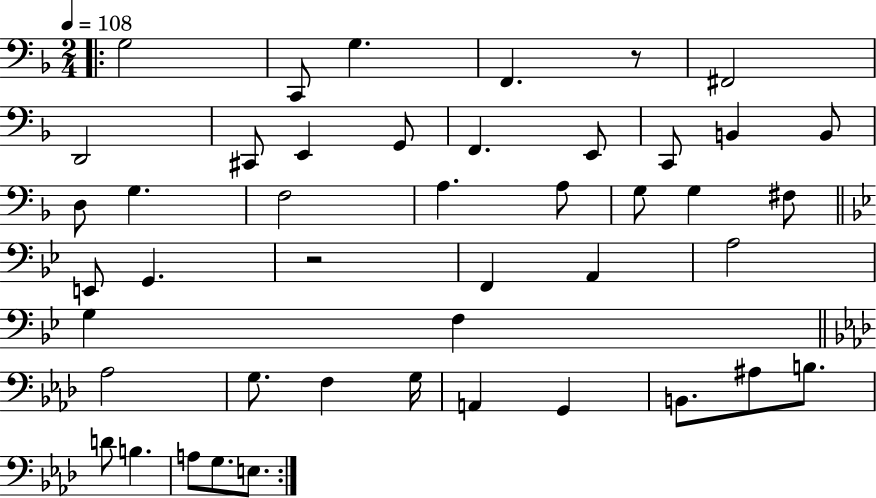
G3/h C2/e G3/q. F2/q. R/e F#2/h D2/h C#2/e E2/q G2/e F2/q. E2/e C2/e B2/q B2/e D3/e G3/q. F3/h A3/q. A3/e G3/e G3/q F#3/e E2/e G2/q. R/h F2/q A2/q A3/h G3/q F3/q Ab3/h G3/e. F3/q G3/s A2/q G2/q B2/e. A#3/e B3/e. D4/e B3/q. A3/e G3/e. E3/e.